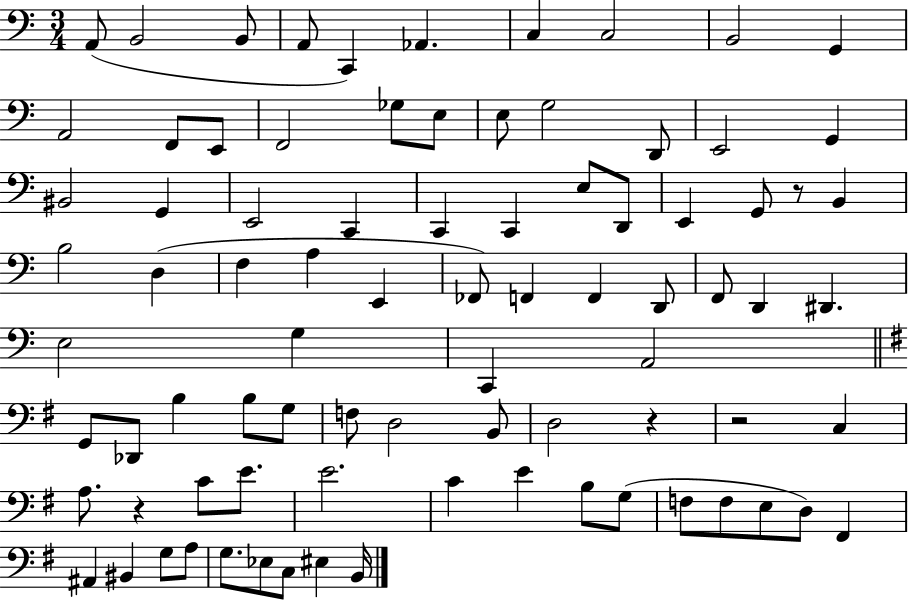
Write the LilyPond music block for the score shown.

{
  \clef bass
  \numericTimeSignature
  \time 3/4
  \key c \major
  a,8( b,2 b,8 | a,8 c,4) aes,4. | c4 c2 | b,2 g,4 | \break a,2 f,8 e,8 | f,2 ges8 e8 | e8 g2 d,8 | e,2 g,4 | \break bis,2 g,4 | e,2 c,4 | c,4 c,4 e8 d,8 | e,4 g,8 r8 b,4 | \break b2 d4( | f4 a4 e,4 | fes,8) f,4 f,4 d,8 | f,8 d,4 dis,4. | \break e2 g4 | c,4 a,2 | \bar "||" \break \key e \minor g,8 des,8 b4 b8 g8 | f8 d2 b,8 | d2 r4 | r2 c4 | \break a8. r4 c'8 e'8. | e'2. | c'4 e'4 b8 g8( | f8 f8 e8 d8) fis,4 | \break ais,4 bis,4 g8 a8 | g8. ees8 c8 eis4 b,16 | \bar "|."
}